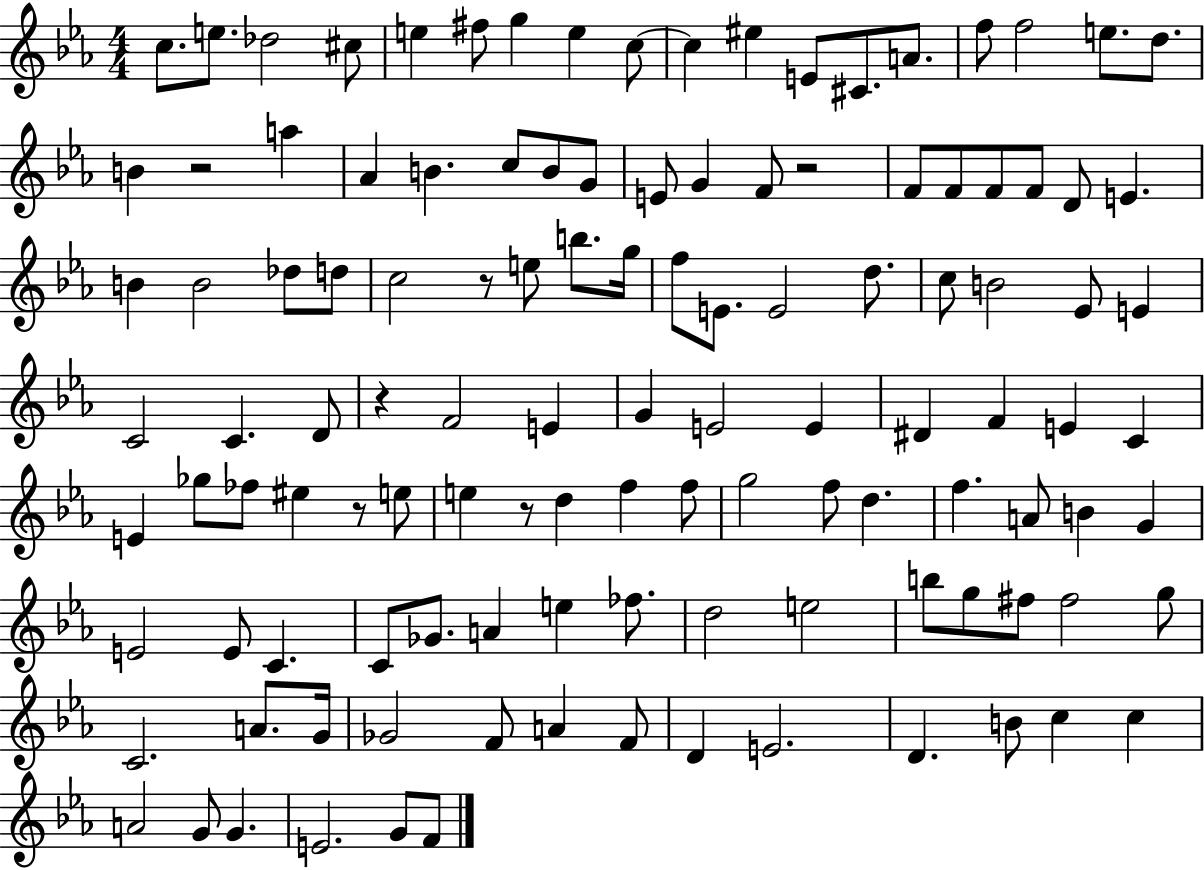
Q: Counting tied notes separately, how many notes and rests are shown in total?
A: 118